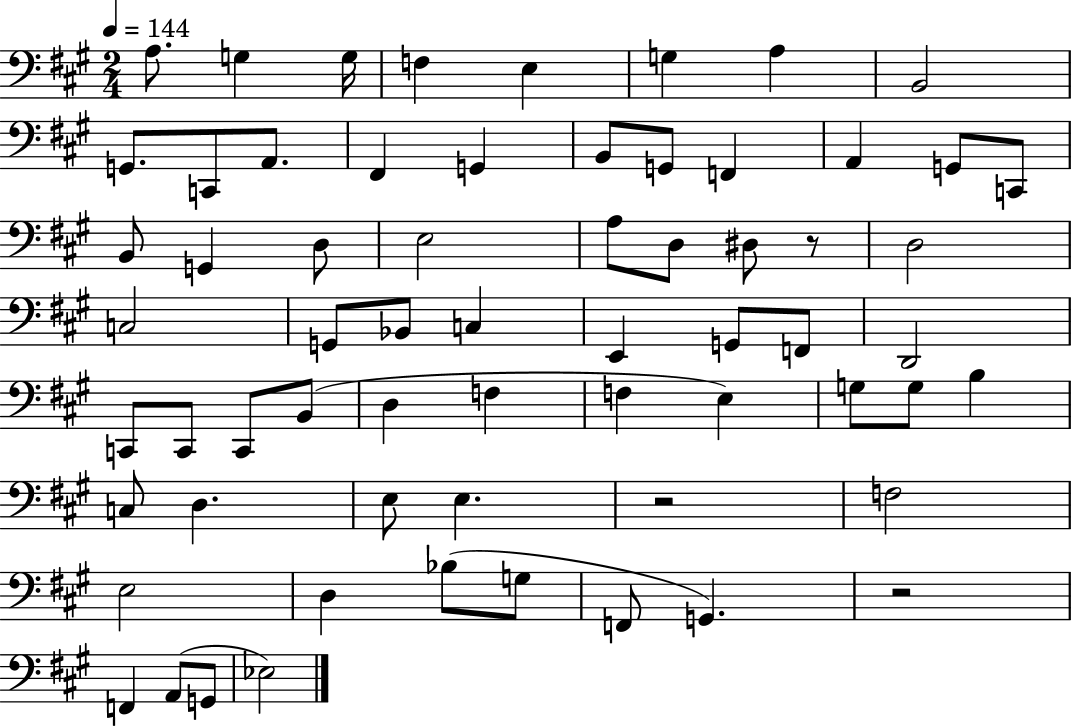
A3/e. G3/q G3/s F3/q E3/q G3/q A3/q B2/h G2/e. C2/e A2/e. F#2/q G2/q B2/e G2/e F2/q A2/q G2/e C2/e B2/e G2/q D3/e E3/h A3/e D3/e D#3/e R/e D3/h C3/h G2/e Bb2/e C3/q E2/q G2/e F2/e D2/h C2/e C2/e C2/e B2/e D3/q F3/q F3/q E3/q G3/e G3/e B3/q C3/e D3/q. E3/e E3/q. R/h F3/h E3/h D3/q Bb3/e G3/e F2/e G2/q. R/h F2/q A2/e G2/e Eb3/h